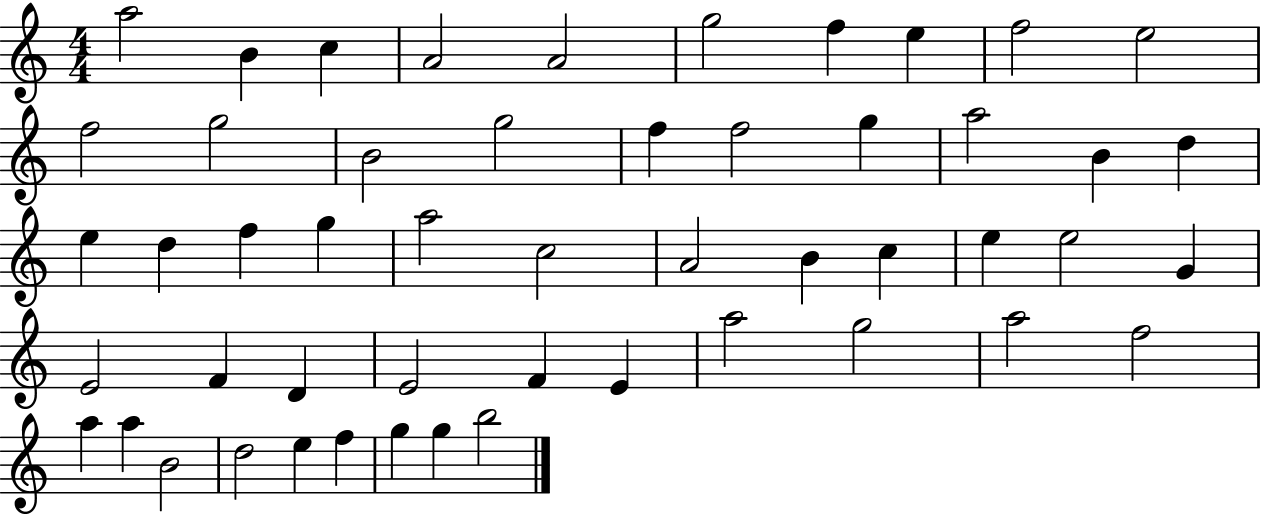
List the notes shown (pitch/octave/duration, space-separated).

A5/h B4/q C5/q A4/h A4/h G5/h F5/q E5/q F5/h E5/h F5/h G5/h B4/h G5/h F5/q F5/h G5/q A5/h B4/q D5/q E5/q D5/q F5/q G5/q A5/h C5/h A4/h B4/q C5/q E5/q E5/h G4/q E4/h F4/q D4/q E4/h F4/q E4/q A5/h G5/h A5/h F5/h A5/q A5/q B4/h D5/h E5/q F5/q G5/q G5/q B5/h